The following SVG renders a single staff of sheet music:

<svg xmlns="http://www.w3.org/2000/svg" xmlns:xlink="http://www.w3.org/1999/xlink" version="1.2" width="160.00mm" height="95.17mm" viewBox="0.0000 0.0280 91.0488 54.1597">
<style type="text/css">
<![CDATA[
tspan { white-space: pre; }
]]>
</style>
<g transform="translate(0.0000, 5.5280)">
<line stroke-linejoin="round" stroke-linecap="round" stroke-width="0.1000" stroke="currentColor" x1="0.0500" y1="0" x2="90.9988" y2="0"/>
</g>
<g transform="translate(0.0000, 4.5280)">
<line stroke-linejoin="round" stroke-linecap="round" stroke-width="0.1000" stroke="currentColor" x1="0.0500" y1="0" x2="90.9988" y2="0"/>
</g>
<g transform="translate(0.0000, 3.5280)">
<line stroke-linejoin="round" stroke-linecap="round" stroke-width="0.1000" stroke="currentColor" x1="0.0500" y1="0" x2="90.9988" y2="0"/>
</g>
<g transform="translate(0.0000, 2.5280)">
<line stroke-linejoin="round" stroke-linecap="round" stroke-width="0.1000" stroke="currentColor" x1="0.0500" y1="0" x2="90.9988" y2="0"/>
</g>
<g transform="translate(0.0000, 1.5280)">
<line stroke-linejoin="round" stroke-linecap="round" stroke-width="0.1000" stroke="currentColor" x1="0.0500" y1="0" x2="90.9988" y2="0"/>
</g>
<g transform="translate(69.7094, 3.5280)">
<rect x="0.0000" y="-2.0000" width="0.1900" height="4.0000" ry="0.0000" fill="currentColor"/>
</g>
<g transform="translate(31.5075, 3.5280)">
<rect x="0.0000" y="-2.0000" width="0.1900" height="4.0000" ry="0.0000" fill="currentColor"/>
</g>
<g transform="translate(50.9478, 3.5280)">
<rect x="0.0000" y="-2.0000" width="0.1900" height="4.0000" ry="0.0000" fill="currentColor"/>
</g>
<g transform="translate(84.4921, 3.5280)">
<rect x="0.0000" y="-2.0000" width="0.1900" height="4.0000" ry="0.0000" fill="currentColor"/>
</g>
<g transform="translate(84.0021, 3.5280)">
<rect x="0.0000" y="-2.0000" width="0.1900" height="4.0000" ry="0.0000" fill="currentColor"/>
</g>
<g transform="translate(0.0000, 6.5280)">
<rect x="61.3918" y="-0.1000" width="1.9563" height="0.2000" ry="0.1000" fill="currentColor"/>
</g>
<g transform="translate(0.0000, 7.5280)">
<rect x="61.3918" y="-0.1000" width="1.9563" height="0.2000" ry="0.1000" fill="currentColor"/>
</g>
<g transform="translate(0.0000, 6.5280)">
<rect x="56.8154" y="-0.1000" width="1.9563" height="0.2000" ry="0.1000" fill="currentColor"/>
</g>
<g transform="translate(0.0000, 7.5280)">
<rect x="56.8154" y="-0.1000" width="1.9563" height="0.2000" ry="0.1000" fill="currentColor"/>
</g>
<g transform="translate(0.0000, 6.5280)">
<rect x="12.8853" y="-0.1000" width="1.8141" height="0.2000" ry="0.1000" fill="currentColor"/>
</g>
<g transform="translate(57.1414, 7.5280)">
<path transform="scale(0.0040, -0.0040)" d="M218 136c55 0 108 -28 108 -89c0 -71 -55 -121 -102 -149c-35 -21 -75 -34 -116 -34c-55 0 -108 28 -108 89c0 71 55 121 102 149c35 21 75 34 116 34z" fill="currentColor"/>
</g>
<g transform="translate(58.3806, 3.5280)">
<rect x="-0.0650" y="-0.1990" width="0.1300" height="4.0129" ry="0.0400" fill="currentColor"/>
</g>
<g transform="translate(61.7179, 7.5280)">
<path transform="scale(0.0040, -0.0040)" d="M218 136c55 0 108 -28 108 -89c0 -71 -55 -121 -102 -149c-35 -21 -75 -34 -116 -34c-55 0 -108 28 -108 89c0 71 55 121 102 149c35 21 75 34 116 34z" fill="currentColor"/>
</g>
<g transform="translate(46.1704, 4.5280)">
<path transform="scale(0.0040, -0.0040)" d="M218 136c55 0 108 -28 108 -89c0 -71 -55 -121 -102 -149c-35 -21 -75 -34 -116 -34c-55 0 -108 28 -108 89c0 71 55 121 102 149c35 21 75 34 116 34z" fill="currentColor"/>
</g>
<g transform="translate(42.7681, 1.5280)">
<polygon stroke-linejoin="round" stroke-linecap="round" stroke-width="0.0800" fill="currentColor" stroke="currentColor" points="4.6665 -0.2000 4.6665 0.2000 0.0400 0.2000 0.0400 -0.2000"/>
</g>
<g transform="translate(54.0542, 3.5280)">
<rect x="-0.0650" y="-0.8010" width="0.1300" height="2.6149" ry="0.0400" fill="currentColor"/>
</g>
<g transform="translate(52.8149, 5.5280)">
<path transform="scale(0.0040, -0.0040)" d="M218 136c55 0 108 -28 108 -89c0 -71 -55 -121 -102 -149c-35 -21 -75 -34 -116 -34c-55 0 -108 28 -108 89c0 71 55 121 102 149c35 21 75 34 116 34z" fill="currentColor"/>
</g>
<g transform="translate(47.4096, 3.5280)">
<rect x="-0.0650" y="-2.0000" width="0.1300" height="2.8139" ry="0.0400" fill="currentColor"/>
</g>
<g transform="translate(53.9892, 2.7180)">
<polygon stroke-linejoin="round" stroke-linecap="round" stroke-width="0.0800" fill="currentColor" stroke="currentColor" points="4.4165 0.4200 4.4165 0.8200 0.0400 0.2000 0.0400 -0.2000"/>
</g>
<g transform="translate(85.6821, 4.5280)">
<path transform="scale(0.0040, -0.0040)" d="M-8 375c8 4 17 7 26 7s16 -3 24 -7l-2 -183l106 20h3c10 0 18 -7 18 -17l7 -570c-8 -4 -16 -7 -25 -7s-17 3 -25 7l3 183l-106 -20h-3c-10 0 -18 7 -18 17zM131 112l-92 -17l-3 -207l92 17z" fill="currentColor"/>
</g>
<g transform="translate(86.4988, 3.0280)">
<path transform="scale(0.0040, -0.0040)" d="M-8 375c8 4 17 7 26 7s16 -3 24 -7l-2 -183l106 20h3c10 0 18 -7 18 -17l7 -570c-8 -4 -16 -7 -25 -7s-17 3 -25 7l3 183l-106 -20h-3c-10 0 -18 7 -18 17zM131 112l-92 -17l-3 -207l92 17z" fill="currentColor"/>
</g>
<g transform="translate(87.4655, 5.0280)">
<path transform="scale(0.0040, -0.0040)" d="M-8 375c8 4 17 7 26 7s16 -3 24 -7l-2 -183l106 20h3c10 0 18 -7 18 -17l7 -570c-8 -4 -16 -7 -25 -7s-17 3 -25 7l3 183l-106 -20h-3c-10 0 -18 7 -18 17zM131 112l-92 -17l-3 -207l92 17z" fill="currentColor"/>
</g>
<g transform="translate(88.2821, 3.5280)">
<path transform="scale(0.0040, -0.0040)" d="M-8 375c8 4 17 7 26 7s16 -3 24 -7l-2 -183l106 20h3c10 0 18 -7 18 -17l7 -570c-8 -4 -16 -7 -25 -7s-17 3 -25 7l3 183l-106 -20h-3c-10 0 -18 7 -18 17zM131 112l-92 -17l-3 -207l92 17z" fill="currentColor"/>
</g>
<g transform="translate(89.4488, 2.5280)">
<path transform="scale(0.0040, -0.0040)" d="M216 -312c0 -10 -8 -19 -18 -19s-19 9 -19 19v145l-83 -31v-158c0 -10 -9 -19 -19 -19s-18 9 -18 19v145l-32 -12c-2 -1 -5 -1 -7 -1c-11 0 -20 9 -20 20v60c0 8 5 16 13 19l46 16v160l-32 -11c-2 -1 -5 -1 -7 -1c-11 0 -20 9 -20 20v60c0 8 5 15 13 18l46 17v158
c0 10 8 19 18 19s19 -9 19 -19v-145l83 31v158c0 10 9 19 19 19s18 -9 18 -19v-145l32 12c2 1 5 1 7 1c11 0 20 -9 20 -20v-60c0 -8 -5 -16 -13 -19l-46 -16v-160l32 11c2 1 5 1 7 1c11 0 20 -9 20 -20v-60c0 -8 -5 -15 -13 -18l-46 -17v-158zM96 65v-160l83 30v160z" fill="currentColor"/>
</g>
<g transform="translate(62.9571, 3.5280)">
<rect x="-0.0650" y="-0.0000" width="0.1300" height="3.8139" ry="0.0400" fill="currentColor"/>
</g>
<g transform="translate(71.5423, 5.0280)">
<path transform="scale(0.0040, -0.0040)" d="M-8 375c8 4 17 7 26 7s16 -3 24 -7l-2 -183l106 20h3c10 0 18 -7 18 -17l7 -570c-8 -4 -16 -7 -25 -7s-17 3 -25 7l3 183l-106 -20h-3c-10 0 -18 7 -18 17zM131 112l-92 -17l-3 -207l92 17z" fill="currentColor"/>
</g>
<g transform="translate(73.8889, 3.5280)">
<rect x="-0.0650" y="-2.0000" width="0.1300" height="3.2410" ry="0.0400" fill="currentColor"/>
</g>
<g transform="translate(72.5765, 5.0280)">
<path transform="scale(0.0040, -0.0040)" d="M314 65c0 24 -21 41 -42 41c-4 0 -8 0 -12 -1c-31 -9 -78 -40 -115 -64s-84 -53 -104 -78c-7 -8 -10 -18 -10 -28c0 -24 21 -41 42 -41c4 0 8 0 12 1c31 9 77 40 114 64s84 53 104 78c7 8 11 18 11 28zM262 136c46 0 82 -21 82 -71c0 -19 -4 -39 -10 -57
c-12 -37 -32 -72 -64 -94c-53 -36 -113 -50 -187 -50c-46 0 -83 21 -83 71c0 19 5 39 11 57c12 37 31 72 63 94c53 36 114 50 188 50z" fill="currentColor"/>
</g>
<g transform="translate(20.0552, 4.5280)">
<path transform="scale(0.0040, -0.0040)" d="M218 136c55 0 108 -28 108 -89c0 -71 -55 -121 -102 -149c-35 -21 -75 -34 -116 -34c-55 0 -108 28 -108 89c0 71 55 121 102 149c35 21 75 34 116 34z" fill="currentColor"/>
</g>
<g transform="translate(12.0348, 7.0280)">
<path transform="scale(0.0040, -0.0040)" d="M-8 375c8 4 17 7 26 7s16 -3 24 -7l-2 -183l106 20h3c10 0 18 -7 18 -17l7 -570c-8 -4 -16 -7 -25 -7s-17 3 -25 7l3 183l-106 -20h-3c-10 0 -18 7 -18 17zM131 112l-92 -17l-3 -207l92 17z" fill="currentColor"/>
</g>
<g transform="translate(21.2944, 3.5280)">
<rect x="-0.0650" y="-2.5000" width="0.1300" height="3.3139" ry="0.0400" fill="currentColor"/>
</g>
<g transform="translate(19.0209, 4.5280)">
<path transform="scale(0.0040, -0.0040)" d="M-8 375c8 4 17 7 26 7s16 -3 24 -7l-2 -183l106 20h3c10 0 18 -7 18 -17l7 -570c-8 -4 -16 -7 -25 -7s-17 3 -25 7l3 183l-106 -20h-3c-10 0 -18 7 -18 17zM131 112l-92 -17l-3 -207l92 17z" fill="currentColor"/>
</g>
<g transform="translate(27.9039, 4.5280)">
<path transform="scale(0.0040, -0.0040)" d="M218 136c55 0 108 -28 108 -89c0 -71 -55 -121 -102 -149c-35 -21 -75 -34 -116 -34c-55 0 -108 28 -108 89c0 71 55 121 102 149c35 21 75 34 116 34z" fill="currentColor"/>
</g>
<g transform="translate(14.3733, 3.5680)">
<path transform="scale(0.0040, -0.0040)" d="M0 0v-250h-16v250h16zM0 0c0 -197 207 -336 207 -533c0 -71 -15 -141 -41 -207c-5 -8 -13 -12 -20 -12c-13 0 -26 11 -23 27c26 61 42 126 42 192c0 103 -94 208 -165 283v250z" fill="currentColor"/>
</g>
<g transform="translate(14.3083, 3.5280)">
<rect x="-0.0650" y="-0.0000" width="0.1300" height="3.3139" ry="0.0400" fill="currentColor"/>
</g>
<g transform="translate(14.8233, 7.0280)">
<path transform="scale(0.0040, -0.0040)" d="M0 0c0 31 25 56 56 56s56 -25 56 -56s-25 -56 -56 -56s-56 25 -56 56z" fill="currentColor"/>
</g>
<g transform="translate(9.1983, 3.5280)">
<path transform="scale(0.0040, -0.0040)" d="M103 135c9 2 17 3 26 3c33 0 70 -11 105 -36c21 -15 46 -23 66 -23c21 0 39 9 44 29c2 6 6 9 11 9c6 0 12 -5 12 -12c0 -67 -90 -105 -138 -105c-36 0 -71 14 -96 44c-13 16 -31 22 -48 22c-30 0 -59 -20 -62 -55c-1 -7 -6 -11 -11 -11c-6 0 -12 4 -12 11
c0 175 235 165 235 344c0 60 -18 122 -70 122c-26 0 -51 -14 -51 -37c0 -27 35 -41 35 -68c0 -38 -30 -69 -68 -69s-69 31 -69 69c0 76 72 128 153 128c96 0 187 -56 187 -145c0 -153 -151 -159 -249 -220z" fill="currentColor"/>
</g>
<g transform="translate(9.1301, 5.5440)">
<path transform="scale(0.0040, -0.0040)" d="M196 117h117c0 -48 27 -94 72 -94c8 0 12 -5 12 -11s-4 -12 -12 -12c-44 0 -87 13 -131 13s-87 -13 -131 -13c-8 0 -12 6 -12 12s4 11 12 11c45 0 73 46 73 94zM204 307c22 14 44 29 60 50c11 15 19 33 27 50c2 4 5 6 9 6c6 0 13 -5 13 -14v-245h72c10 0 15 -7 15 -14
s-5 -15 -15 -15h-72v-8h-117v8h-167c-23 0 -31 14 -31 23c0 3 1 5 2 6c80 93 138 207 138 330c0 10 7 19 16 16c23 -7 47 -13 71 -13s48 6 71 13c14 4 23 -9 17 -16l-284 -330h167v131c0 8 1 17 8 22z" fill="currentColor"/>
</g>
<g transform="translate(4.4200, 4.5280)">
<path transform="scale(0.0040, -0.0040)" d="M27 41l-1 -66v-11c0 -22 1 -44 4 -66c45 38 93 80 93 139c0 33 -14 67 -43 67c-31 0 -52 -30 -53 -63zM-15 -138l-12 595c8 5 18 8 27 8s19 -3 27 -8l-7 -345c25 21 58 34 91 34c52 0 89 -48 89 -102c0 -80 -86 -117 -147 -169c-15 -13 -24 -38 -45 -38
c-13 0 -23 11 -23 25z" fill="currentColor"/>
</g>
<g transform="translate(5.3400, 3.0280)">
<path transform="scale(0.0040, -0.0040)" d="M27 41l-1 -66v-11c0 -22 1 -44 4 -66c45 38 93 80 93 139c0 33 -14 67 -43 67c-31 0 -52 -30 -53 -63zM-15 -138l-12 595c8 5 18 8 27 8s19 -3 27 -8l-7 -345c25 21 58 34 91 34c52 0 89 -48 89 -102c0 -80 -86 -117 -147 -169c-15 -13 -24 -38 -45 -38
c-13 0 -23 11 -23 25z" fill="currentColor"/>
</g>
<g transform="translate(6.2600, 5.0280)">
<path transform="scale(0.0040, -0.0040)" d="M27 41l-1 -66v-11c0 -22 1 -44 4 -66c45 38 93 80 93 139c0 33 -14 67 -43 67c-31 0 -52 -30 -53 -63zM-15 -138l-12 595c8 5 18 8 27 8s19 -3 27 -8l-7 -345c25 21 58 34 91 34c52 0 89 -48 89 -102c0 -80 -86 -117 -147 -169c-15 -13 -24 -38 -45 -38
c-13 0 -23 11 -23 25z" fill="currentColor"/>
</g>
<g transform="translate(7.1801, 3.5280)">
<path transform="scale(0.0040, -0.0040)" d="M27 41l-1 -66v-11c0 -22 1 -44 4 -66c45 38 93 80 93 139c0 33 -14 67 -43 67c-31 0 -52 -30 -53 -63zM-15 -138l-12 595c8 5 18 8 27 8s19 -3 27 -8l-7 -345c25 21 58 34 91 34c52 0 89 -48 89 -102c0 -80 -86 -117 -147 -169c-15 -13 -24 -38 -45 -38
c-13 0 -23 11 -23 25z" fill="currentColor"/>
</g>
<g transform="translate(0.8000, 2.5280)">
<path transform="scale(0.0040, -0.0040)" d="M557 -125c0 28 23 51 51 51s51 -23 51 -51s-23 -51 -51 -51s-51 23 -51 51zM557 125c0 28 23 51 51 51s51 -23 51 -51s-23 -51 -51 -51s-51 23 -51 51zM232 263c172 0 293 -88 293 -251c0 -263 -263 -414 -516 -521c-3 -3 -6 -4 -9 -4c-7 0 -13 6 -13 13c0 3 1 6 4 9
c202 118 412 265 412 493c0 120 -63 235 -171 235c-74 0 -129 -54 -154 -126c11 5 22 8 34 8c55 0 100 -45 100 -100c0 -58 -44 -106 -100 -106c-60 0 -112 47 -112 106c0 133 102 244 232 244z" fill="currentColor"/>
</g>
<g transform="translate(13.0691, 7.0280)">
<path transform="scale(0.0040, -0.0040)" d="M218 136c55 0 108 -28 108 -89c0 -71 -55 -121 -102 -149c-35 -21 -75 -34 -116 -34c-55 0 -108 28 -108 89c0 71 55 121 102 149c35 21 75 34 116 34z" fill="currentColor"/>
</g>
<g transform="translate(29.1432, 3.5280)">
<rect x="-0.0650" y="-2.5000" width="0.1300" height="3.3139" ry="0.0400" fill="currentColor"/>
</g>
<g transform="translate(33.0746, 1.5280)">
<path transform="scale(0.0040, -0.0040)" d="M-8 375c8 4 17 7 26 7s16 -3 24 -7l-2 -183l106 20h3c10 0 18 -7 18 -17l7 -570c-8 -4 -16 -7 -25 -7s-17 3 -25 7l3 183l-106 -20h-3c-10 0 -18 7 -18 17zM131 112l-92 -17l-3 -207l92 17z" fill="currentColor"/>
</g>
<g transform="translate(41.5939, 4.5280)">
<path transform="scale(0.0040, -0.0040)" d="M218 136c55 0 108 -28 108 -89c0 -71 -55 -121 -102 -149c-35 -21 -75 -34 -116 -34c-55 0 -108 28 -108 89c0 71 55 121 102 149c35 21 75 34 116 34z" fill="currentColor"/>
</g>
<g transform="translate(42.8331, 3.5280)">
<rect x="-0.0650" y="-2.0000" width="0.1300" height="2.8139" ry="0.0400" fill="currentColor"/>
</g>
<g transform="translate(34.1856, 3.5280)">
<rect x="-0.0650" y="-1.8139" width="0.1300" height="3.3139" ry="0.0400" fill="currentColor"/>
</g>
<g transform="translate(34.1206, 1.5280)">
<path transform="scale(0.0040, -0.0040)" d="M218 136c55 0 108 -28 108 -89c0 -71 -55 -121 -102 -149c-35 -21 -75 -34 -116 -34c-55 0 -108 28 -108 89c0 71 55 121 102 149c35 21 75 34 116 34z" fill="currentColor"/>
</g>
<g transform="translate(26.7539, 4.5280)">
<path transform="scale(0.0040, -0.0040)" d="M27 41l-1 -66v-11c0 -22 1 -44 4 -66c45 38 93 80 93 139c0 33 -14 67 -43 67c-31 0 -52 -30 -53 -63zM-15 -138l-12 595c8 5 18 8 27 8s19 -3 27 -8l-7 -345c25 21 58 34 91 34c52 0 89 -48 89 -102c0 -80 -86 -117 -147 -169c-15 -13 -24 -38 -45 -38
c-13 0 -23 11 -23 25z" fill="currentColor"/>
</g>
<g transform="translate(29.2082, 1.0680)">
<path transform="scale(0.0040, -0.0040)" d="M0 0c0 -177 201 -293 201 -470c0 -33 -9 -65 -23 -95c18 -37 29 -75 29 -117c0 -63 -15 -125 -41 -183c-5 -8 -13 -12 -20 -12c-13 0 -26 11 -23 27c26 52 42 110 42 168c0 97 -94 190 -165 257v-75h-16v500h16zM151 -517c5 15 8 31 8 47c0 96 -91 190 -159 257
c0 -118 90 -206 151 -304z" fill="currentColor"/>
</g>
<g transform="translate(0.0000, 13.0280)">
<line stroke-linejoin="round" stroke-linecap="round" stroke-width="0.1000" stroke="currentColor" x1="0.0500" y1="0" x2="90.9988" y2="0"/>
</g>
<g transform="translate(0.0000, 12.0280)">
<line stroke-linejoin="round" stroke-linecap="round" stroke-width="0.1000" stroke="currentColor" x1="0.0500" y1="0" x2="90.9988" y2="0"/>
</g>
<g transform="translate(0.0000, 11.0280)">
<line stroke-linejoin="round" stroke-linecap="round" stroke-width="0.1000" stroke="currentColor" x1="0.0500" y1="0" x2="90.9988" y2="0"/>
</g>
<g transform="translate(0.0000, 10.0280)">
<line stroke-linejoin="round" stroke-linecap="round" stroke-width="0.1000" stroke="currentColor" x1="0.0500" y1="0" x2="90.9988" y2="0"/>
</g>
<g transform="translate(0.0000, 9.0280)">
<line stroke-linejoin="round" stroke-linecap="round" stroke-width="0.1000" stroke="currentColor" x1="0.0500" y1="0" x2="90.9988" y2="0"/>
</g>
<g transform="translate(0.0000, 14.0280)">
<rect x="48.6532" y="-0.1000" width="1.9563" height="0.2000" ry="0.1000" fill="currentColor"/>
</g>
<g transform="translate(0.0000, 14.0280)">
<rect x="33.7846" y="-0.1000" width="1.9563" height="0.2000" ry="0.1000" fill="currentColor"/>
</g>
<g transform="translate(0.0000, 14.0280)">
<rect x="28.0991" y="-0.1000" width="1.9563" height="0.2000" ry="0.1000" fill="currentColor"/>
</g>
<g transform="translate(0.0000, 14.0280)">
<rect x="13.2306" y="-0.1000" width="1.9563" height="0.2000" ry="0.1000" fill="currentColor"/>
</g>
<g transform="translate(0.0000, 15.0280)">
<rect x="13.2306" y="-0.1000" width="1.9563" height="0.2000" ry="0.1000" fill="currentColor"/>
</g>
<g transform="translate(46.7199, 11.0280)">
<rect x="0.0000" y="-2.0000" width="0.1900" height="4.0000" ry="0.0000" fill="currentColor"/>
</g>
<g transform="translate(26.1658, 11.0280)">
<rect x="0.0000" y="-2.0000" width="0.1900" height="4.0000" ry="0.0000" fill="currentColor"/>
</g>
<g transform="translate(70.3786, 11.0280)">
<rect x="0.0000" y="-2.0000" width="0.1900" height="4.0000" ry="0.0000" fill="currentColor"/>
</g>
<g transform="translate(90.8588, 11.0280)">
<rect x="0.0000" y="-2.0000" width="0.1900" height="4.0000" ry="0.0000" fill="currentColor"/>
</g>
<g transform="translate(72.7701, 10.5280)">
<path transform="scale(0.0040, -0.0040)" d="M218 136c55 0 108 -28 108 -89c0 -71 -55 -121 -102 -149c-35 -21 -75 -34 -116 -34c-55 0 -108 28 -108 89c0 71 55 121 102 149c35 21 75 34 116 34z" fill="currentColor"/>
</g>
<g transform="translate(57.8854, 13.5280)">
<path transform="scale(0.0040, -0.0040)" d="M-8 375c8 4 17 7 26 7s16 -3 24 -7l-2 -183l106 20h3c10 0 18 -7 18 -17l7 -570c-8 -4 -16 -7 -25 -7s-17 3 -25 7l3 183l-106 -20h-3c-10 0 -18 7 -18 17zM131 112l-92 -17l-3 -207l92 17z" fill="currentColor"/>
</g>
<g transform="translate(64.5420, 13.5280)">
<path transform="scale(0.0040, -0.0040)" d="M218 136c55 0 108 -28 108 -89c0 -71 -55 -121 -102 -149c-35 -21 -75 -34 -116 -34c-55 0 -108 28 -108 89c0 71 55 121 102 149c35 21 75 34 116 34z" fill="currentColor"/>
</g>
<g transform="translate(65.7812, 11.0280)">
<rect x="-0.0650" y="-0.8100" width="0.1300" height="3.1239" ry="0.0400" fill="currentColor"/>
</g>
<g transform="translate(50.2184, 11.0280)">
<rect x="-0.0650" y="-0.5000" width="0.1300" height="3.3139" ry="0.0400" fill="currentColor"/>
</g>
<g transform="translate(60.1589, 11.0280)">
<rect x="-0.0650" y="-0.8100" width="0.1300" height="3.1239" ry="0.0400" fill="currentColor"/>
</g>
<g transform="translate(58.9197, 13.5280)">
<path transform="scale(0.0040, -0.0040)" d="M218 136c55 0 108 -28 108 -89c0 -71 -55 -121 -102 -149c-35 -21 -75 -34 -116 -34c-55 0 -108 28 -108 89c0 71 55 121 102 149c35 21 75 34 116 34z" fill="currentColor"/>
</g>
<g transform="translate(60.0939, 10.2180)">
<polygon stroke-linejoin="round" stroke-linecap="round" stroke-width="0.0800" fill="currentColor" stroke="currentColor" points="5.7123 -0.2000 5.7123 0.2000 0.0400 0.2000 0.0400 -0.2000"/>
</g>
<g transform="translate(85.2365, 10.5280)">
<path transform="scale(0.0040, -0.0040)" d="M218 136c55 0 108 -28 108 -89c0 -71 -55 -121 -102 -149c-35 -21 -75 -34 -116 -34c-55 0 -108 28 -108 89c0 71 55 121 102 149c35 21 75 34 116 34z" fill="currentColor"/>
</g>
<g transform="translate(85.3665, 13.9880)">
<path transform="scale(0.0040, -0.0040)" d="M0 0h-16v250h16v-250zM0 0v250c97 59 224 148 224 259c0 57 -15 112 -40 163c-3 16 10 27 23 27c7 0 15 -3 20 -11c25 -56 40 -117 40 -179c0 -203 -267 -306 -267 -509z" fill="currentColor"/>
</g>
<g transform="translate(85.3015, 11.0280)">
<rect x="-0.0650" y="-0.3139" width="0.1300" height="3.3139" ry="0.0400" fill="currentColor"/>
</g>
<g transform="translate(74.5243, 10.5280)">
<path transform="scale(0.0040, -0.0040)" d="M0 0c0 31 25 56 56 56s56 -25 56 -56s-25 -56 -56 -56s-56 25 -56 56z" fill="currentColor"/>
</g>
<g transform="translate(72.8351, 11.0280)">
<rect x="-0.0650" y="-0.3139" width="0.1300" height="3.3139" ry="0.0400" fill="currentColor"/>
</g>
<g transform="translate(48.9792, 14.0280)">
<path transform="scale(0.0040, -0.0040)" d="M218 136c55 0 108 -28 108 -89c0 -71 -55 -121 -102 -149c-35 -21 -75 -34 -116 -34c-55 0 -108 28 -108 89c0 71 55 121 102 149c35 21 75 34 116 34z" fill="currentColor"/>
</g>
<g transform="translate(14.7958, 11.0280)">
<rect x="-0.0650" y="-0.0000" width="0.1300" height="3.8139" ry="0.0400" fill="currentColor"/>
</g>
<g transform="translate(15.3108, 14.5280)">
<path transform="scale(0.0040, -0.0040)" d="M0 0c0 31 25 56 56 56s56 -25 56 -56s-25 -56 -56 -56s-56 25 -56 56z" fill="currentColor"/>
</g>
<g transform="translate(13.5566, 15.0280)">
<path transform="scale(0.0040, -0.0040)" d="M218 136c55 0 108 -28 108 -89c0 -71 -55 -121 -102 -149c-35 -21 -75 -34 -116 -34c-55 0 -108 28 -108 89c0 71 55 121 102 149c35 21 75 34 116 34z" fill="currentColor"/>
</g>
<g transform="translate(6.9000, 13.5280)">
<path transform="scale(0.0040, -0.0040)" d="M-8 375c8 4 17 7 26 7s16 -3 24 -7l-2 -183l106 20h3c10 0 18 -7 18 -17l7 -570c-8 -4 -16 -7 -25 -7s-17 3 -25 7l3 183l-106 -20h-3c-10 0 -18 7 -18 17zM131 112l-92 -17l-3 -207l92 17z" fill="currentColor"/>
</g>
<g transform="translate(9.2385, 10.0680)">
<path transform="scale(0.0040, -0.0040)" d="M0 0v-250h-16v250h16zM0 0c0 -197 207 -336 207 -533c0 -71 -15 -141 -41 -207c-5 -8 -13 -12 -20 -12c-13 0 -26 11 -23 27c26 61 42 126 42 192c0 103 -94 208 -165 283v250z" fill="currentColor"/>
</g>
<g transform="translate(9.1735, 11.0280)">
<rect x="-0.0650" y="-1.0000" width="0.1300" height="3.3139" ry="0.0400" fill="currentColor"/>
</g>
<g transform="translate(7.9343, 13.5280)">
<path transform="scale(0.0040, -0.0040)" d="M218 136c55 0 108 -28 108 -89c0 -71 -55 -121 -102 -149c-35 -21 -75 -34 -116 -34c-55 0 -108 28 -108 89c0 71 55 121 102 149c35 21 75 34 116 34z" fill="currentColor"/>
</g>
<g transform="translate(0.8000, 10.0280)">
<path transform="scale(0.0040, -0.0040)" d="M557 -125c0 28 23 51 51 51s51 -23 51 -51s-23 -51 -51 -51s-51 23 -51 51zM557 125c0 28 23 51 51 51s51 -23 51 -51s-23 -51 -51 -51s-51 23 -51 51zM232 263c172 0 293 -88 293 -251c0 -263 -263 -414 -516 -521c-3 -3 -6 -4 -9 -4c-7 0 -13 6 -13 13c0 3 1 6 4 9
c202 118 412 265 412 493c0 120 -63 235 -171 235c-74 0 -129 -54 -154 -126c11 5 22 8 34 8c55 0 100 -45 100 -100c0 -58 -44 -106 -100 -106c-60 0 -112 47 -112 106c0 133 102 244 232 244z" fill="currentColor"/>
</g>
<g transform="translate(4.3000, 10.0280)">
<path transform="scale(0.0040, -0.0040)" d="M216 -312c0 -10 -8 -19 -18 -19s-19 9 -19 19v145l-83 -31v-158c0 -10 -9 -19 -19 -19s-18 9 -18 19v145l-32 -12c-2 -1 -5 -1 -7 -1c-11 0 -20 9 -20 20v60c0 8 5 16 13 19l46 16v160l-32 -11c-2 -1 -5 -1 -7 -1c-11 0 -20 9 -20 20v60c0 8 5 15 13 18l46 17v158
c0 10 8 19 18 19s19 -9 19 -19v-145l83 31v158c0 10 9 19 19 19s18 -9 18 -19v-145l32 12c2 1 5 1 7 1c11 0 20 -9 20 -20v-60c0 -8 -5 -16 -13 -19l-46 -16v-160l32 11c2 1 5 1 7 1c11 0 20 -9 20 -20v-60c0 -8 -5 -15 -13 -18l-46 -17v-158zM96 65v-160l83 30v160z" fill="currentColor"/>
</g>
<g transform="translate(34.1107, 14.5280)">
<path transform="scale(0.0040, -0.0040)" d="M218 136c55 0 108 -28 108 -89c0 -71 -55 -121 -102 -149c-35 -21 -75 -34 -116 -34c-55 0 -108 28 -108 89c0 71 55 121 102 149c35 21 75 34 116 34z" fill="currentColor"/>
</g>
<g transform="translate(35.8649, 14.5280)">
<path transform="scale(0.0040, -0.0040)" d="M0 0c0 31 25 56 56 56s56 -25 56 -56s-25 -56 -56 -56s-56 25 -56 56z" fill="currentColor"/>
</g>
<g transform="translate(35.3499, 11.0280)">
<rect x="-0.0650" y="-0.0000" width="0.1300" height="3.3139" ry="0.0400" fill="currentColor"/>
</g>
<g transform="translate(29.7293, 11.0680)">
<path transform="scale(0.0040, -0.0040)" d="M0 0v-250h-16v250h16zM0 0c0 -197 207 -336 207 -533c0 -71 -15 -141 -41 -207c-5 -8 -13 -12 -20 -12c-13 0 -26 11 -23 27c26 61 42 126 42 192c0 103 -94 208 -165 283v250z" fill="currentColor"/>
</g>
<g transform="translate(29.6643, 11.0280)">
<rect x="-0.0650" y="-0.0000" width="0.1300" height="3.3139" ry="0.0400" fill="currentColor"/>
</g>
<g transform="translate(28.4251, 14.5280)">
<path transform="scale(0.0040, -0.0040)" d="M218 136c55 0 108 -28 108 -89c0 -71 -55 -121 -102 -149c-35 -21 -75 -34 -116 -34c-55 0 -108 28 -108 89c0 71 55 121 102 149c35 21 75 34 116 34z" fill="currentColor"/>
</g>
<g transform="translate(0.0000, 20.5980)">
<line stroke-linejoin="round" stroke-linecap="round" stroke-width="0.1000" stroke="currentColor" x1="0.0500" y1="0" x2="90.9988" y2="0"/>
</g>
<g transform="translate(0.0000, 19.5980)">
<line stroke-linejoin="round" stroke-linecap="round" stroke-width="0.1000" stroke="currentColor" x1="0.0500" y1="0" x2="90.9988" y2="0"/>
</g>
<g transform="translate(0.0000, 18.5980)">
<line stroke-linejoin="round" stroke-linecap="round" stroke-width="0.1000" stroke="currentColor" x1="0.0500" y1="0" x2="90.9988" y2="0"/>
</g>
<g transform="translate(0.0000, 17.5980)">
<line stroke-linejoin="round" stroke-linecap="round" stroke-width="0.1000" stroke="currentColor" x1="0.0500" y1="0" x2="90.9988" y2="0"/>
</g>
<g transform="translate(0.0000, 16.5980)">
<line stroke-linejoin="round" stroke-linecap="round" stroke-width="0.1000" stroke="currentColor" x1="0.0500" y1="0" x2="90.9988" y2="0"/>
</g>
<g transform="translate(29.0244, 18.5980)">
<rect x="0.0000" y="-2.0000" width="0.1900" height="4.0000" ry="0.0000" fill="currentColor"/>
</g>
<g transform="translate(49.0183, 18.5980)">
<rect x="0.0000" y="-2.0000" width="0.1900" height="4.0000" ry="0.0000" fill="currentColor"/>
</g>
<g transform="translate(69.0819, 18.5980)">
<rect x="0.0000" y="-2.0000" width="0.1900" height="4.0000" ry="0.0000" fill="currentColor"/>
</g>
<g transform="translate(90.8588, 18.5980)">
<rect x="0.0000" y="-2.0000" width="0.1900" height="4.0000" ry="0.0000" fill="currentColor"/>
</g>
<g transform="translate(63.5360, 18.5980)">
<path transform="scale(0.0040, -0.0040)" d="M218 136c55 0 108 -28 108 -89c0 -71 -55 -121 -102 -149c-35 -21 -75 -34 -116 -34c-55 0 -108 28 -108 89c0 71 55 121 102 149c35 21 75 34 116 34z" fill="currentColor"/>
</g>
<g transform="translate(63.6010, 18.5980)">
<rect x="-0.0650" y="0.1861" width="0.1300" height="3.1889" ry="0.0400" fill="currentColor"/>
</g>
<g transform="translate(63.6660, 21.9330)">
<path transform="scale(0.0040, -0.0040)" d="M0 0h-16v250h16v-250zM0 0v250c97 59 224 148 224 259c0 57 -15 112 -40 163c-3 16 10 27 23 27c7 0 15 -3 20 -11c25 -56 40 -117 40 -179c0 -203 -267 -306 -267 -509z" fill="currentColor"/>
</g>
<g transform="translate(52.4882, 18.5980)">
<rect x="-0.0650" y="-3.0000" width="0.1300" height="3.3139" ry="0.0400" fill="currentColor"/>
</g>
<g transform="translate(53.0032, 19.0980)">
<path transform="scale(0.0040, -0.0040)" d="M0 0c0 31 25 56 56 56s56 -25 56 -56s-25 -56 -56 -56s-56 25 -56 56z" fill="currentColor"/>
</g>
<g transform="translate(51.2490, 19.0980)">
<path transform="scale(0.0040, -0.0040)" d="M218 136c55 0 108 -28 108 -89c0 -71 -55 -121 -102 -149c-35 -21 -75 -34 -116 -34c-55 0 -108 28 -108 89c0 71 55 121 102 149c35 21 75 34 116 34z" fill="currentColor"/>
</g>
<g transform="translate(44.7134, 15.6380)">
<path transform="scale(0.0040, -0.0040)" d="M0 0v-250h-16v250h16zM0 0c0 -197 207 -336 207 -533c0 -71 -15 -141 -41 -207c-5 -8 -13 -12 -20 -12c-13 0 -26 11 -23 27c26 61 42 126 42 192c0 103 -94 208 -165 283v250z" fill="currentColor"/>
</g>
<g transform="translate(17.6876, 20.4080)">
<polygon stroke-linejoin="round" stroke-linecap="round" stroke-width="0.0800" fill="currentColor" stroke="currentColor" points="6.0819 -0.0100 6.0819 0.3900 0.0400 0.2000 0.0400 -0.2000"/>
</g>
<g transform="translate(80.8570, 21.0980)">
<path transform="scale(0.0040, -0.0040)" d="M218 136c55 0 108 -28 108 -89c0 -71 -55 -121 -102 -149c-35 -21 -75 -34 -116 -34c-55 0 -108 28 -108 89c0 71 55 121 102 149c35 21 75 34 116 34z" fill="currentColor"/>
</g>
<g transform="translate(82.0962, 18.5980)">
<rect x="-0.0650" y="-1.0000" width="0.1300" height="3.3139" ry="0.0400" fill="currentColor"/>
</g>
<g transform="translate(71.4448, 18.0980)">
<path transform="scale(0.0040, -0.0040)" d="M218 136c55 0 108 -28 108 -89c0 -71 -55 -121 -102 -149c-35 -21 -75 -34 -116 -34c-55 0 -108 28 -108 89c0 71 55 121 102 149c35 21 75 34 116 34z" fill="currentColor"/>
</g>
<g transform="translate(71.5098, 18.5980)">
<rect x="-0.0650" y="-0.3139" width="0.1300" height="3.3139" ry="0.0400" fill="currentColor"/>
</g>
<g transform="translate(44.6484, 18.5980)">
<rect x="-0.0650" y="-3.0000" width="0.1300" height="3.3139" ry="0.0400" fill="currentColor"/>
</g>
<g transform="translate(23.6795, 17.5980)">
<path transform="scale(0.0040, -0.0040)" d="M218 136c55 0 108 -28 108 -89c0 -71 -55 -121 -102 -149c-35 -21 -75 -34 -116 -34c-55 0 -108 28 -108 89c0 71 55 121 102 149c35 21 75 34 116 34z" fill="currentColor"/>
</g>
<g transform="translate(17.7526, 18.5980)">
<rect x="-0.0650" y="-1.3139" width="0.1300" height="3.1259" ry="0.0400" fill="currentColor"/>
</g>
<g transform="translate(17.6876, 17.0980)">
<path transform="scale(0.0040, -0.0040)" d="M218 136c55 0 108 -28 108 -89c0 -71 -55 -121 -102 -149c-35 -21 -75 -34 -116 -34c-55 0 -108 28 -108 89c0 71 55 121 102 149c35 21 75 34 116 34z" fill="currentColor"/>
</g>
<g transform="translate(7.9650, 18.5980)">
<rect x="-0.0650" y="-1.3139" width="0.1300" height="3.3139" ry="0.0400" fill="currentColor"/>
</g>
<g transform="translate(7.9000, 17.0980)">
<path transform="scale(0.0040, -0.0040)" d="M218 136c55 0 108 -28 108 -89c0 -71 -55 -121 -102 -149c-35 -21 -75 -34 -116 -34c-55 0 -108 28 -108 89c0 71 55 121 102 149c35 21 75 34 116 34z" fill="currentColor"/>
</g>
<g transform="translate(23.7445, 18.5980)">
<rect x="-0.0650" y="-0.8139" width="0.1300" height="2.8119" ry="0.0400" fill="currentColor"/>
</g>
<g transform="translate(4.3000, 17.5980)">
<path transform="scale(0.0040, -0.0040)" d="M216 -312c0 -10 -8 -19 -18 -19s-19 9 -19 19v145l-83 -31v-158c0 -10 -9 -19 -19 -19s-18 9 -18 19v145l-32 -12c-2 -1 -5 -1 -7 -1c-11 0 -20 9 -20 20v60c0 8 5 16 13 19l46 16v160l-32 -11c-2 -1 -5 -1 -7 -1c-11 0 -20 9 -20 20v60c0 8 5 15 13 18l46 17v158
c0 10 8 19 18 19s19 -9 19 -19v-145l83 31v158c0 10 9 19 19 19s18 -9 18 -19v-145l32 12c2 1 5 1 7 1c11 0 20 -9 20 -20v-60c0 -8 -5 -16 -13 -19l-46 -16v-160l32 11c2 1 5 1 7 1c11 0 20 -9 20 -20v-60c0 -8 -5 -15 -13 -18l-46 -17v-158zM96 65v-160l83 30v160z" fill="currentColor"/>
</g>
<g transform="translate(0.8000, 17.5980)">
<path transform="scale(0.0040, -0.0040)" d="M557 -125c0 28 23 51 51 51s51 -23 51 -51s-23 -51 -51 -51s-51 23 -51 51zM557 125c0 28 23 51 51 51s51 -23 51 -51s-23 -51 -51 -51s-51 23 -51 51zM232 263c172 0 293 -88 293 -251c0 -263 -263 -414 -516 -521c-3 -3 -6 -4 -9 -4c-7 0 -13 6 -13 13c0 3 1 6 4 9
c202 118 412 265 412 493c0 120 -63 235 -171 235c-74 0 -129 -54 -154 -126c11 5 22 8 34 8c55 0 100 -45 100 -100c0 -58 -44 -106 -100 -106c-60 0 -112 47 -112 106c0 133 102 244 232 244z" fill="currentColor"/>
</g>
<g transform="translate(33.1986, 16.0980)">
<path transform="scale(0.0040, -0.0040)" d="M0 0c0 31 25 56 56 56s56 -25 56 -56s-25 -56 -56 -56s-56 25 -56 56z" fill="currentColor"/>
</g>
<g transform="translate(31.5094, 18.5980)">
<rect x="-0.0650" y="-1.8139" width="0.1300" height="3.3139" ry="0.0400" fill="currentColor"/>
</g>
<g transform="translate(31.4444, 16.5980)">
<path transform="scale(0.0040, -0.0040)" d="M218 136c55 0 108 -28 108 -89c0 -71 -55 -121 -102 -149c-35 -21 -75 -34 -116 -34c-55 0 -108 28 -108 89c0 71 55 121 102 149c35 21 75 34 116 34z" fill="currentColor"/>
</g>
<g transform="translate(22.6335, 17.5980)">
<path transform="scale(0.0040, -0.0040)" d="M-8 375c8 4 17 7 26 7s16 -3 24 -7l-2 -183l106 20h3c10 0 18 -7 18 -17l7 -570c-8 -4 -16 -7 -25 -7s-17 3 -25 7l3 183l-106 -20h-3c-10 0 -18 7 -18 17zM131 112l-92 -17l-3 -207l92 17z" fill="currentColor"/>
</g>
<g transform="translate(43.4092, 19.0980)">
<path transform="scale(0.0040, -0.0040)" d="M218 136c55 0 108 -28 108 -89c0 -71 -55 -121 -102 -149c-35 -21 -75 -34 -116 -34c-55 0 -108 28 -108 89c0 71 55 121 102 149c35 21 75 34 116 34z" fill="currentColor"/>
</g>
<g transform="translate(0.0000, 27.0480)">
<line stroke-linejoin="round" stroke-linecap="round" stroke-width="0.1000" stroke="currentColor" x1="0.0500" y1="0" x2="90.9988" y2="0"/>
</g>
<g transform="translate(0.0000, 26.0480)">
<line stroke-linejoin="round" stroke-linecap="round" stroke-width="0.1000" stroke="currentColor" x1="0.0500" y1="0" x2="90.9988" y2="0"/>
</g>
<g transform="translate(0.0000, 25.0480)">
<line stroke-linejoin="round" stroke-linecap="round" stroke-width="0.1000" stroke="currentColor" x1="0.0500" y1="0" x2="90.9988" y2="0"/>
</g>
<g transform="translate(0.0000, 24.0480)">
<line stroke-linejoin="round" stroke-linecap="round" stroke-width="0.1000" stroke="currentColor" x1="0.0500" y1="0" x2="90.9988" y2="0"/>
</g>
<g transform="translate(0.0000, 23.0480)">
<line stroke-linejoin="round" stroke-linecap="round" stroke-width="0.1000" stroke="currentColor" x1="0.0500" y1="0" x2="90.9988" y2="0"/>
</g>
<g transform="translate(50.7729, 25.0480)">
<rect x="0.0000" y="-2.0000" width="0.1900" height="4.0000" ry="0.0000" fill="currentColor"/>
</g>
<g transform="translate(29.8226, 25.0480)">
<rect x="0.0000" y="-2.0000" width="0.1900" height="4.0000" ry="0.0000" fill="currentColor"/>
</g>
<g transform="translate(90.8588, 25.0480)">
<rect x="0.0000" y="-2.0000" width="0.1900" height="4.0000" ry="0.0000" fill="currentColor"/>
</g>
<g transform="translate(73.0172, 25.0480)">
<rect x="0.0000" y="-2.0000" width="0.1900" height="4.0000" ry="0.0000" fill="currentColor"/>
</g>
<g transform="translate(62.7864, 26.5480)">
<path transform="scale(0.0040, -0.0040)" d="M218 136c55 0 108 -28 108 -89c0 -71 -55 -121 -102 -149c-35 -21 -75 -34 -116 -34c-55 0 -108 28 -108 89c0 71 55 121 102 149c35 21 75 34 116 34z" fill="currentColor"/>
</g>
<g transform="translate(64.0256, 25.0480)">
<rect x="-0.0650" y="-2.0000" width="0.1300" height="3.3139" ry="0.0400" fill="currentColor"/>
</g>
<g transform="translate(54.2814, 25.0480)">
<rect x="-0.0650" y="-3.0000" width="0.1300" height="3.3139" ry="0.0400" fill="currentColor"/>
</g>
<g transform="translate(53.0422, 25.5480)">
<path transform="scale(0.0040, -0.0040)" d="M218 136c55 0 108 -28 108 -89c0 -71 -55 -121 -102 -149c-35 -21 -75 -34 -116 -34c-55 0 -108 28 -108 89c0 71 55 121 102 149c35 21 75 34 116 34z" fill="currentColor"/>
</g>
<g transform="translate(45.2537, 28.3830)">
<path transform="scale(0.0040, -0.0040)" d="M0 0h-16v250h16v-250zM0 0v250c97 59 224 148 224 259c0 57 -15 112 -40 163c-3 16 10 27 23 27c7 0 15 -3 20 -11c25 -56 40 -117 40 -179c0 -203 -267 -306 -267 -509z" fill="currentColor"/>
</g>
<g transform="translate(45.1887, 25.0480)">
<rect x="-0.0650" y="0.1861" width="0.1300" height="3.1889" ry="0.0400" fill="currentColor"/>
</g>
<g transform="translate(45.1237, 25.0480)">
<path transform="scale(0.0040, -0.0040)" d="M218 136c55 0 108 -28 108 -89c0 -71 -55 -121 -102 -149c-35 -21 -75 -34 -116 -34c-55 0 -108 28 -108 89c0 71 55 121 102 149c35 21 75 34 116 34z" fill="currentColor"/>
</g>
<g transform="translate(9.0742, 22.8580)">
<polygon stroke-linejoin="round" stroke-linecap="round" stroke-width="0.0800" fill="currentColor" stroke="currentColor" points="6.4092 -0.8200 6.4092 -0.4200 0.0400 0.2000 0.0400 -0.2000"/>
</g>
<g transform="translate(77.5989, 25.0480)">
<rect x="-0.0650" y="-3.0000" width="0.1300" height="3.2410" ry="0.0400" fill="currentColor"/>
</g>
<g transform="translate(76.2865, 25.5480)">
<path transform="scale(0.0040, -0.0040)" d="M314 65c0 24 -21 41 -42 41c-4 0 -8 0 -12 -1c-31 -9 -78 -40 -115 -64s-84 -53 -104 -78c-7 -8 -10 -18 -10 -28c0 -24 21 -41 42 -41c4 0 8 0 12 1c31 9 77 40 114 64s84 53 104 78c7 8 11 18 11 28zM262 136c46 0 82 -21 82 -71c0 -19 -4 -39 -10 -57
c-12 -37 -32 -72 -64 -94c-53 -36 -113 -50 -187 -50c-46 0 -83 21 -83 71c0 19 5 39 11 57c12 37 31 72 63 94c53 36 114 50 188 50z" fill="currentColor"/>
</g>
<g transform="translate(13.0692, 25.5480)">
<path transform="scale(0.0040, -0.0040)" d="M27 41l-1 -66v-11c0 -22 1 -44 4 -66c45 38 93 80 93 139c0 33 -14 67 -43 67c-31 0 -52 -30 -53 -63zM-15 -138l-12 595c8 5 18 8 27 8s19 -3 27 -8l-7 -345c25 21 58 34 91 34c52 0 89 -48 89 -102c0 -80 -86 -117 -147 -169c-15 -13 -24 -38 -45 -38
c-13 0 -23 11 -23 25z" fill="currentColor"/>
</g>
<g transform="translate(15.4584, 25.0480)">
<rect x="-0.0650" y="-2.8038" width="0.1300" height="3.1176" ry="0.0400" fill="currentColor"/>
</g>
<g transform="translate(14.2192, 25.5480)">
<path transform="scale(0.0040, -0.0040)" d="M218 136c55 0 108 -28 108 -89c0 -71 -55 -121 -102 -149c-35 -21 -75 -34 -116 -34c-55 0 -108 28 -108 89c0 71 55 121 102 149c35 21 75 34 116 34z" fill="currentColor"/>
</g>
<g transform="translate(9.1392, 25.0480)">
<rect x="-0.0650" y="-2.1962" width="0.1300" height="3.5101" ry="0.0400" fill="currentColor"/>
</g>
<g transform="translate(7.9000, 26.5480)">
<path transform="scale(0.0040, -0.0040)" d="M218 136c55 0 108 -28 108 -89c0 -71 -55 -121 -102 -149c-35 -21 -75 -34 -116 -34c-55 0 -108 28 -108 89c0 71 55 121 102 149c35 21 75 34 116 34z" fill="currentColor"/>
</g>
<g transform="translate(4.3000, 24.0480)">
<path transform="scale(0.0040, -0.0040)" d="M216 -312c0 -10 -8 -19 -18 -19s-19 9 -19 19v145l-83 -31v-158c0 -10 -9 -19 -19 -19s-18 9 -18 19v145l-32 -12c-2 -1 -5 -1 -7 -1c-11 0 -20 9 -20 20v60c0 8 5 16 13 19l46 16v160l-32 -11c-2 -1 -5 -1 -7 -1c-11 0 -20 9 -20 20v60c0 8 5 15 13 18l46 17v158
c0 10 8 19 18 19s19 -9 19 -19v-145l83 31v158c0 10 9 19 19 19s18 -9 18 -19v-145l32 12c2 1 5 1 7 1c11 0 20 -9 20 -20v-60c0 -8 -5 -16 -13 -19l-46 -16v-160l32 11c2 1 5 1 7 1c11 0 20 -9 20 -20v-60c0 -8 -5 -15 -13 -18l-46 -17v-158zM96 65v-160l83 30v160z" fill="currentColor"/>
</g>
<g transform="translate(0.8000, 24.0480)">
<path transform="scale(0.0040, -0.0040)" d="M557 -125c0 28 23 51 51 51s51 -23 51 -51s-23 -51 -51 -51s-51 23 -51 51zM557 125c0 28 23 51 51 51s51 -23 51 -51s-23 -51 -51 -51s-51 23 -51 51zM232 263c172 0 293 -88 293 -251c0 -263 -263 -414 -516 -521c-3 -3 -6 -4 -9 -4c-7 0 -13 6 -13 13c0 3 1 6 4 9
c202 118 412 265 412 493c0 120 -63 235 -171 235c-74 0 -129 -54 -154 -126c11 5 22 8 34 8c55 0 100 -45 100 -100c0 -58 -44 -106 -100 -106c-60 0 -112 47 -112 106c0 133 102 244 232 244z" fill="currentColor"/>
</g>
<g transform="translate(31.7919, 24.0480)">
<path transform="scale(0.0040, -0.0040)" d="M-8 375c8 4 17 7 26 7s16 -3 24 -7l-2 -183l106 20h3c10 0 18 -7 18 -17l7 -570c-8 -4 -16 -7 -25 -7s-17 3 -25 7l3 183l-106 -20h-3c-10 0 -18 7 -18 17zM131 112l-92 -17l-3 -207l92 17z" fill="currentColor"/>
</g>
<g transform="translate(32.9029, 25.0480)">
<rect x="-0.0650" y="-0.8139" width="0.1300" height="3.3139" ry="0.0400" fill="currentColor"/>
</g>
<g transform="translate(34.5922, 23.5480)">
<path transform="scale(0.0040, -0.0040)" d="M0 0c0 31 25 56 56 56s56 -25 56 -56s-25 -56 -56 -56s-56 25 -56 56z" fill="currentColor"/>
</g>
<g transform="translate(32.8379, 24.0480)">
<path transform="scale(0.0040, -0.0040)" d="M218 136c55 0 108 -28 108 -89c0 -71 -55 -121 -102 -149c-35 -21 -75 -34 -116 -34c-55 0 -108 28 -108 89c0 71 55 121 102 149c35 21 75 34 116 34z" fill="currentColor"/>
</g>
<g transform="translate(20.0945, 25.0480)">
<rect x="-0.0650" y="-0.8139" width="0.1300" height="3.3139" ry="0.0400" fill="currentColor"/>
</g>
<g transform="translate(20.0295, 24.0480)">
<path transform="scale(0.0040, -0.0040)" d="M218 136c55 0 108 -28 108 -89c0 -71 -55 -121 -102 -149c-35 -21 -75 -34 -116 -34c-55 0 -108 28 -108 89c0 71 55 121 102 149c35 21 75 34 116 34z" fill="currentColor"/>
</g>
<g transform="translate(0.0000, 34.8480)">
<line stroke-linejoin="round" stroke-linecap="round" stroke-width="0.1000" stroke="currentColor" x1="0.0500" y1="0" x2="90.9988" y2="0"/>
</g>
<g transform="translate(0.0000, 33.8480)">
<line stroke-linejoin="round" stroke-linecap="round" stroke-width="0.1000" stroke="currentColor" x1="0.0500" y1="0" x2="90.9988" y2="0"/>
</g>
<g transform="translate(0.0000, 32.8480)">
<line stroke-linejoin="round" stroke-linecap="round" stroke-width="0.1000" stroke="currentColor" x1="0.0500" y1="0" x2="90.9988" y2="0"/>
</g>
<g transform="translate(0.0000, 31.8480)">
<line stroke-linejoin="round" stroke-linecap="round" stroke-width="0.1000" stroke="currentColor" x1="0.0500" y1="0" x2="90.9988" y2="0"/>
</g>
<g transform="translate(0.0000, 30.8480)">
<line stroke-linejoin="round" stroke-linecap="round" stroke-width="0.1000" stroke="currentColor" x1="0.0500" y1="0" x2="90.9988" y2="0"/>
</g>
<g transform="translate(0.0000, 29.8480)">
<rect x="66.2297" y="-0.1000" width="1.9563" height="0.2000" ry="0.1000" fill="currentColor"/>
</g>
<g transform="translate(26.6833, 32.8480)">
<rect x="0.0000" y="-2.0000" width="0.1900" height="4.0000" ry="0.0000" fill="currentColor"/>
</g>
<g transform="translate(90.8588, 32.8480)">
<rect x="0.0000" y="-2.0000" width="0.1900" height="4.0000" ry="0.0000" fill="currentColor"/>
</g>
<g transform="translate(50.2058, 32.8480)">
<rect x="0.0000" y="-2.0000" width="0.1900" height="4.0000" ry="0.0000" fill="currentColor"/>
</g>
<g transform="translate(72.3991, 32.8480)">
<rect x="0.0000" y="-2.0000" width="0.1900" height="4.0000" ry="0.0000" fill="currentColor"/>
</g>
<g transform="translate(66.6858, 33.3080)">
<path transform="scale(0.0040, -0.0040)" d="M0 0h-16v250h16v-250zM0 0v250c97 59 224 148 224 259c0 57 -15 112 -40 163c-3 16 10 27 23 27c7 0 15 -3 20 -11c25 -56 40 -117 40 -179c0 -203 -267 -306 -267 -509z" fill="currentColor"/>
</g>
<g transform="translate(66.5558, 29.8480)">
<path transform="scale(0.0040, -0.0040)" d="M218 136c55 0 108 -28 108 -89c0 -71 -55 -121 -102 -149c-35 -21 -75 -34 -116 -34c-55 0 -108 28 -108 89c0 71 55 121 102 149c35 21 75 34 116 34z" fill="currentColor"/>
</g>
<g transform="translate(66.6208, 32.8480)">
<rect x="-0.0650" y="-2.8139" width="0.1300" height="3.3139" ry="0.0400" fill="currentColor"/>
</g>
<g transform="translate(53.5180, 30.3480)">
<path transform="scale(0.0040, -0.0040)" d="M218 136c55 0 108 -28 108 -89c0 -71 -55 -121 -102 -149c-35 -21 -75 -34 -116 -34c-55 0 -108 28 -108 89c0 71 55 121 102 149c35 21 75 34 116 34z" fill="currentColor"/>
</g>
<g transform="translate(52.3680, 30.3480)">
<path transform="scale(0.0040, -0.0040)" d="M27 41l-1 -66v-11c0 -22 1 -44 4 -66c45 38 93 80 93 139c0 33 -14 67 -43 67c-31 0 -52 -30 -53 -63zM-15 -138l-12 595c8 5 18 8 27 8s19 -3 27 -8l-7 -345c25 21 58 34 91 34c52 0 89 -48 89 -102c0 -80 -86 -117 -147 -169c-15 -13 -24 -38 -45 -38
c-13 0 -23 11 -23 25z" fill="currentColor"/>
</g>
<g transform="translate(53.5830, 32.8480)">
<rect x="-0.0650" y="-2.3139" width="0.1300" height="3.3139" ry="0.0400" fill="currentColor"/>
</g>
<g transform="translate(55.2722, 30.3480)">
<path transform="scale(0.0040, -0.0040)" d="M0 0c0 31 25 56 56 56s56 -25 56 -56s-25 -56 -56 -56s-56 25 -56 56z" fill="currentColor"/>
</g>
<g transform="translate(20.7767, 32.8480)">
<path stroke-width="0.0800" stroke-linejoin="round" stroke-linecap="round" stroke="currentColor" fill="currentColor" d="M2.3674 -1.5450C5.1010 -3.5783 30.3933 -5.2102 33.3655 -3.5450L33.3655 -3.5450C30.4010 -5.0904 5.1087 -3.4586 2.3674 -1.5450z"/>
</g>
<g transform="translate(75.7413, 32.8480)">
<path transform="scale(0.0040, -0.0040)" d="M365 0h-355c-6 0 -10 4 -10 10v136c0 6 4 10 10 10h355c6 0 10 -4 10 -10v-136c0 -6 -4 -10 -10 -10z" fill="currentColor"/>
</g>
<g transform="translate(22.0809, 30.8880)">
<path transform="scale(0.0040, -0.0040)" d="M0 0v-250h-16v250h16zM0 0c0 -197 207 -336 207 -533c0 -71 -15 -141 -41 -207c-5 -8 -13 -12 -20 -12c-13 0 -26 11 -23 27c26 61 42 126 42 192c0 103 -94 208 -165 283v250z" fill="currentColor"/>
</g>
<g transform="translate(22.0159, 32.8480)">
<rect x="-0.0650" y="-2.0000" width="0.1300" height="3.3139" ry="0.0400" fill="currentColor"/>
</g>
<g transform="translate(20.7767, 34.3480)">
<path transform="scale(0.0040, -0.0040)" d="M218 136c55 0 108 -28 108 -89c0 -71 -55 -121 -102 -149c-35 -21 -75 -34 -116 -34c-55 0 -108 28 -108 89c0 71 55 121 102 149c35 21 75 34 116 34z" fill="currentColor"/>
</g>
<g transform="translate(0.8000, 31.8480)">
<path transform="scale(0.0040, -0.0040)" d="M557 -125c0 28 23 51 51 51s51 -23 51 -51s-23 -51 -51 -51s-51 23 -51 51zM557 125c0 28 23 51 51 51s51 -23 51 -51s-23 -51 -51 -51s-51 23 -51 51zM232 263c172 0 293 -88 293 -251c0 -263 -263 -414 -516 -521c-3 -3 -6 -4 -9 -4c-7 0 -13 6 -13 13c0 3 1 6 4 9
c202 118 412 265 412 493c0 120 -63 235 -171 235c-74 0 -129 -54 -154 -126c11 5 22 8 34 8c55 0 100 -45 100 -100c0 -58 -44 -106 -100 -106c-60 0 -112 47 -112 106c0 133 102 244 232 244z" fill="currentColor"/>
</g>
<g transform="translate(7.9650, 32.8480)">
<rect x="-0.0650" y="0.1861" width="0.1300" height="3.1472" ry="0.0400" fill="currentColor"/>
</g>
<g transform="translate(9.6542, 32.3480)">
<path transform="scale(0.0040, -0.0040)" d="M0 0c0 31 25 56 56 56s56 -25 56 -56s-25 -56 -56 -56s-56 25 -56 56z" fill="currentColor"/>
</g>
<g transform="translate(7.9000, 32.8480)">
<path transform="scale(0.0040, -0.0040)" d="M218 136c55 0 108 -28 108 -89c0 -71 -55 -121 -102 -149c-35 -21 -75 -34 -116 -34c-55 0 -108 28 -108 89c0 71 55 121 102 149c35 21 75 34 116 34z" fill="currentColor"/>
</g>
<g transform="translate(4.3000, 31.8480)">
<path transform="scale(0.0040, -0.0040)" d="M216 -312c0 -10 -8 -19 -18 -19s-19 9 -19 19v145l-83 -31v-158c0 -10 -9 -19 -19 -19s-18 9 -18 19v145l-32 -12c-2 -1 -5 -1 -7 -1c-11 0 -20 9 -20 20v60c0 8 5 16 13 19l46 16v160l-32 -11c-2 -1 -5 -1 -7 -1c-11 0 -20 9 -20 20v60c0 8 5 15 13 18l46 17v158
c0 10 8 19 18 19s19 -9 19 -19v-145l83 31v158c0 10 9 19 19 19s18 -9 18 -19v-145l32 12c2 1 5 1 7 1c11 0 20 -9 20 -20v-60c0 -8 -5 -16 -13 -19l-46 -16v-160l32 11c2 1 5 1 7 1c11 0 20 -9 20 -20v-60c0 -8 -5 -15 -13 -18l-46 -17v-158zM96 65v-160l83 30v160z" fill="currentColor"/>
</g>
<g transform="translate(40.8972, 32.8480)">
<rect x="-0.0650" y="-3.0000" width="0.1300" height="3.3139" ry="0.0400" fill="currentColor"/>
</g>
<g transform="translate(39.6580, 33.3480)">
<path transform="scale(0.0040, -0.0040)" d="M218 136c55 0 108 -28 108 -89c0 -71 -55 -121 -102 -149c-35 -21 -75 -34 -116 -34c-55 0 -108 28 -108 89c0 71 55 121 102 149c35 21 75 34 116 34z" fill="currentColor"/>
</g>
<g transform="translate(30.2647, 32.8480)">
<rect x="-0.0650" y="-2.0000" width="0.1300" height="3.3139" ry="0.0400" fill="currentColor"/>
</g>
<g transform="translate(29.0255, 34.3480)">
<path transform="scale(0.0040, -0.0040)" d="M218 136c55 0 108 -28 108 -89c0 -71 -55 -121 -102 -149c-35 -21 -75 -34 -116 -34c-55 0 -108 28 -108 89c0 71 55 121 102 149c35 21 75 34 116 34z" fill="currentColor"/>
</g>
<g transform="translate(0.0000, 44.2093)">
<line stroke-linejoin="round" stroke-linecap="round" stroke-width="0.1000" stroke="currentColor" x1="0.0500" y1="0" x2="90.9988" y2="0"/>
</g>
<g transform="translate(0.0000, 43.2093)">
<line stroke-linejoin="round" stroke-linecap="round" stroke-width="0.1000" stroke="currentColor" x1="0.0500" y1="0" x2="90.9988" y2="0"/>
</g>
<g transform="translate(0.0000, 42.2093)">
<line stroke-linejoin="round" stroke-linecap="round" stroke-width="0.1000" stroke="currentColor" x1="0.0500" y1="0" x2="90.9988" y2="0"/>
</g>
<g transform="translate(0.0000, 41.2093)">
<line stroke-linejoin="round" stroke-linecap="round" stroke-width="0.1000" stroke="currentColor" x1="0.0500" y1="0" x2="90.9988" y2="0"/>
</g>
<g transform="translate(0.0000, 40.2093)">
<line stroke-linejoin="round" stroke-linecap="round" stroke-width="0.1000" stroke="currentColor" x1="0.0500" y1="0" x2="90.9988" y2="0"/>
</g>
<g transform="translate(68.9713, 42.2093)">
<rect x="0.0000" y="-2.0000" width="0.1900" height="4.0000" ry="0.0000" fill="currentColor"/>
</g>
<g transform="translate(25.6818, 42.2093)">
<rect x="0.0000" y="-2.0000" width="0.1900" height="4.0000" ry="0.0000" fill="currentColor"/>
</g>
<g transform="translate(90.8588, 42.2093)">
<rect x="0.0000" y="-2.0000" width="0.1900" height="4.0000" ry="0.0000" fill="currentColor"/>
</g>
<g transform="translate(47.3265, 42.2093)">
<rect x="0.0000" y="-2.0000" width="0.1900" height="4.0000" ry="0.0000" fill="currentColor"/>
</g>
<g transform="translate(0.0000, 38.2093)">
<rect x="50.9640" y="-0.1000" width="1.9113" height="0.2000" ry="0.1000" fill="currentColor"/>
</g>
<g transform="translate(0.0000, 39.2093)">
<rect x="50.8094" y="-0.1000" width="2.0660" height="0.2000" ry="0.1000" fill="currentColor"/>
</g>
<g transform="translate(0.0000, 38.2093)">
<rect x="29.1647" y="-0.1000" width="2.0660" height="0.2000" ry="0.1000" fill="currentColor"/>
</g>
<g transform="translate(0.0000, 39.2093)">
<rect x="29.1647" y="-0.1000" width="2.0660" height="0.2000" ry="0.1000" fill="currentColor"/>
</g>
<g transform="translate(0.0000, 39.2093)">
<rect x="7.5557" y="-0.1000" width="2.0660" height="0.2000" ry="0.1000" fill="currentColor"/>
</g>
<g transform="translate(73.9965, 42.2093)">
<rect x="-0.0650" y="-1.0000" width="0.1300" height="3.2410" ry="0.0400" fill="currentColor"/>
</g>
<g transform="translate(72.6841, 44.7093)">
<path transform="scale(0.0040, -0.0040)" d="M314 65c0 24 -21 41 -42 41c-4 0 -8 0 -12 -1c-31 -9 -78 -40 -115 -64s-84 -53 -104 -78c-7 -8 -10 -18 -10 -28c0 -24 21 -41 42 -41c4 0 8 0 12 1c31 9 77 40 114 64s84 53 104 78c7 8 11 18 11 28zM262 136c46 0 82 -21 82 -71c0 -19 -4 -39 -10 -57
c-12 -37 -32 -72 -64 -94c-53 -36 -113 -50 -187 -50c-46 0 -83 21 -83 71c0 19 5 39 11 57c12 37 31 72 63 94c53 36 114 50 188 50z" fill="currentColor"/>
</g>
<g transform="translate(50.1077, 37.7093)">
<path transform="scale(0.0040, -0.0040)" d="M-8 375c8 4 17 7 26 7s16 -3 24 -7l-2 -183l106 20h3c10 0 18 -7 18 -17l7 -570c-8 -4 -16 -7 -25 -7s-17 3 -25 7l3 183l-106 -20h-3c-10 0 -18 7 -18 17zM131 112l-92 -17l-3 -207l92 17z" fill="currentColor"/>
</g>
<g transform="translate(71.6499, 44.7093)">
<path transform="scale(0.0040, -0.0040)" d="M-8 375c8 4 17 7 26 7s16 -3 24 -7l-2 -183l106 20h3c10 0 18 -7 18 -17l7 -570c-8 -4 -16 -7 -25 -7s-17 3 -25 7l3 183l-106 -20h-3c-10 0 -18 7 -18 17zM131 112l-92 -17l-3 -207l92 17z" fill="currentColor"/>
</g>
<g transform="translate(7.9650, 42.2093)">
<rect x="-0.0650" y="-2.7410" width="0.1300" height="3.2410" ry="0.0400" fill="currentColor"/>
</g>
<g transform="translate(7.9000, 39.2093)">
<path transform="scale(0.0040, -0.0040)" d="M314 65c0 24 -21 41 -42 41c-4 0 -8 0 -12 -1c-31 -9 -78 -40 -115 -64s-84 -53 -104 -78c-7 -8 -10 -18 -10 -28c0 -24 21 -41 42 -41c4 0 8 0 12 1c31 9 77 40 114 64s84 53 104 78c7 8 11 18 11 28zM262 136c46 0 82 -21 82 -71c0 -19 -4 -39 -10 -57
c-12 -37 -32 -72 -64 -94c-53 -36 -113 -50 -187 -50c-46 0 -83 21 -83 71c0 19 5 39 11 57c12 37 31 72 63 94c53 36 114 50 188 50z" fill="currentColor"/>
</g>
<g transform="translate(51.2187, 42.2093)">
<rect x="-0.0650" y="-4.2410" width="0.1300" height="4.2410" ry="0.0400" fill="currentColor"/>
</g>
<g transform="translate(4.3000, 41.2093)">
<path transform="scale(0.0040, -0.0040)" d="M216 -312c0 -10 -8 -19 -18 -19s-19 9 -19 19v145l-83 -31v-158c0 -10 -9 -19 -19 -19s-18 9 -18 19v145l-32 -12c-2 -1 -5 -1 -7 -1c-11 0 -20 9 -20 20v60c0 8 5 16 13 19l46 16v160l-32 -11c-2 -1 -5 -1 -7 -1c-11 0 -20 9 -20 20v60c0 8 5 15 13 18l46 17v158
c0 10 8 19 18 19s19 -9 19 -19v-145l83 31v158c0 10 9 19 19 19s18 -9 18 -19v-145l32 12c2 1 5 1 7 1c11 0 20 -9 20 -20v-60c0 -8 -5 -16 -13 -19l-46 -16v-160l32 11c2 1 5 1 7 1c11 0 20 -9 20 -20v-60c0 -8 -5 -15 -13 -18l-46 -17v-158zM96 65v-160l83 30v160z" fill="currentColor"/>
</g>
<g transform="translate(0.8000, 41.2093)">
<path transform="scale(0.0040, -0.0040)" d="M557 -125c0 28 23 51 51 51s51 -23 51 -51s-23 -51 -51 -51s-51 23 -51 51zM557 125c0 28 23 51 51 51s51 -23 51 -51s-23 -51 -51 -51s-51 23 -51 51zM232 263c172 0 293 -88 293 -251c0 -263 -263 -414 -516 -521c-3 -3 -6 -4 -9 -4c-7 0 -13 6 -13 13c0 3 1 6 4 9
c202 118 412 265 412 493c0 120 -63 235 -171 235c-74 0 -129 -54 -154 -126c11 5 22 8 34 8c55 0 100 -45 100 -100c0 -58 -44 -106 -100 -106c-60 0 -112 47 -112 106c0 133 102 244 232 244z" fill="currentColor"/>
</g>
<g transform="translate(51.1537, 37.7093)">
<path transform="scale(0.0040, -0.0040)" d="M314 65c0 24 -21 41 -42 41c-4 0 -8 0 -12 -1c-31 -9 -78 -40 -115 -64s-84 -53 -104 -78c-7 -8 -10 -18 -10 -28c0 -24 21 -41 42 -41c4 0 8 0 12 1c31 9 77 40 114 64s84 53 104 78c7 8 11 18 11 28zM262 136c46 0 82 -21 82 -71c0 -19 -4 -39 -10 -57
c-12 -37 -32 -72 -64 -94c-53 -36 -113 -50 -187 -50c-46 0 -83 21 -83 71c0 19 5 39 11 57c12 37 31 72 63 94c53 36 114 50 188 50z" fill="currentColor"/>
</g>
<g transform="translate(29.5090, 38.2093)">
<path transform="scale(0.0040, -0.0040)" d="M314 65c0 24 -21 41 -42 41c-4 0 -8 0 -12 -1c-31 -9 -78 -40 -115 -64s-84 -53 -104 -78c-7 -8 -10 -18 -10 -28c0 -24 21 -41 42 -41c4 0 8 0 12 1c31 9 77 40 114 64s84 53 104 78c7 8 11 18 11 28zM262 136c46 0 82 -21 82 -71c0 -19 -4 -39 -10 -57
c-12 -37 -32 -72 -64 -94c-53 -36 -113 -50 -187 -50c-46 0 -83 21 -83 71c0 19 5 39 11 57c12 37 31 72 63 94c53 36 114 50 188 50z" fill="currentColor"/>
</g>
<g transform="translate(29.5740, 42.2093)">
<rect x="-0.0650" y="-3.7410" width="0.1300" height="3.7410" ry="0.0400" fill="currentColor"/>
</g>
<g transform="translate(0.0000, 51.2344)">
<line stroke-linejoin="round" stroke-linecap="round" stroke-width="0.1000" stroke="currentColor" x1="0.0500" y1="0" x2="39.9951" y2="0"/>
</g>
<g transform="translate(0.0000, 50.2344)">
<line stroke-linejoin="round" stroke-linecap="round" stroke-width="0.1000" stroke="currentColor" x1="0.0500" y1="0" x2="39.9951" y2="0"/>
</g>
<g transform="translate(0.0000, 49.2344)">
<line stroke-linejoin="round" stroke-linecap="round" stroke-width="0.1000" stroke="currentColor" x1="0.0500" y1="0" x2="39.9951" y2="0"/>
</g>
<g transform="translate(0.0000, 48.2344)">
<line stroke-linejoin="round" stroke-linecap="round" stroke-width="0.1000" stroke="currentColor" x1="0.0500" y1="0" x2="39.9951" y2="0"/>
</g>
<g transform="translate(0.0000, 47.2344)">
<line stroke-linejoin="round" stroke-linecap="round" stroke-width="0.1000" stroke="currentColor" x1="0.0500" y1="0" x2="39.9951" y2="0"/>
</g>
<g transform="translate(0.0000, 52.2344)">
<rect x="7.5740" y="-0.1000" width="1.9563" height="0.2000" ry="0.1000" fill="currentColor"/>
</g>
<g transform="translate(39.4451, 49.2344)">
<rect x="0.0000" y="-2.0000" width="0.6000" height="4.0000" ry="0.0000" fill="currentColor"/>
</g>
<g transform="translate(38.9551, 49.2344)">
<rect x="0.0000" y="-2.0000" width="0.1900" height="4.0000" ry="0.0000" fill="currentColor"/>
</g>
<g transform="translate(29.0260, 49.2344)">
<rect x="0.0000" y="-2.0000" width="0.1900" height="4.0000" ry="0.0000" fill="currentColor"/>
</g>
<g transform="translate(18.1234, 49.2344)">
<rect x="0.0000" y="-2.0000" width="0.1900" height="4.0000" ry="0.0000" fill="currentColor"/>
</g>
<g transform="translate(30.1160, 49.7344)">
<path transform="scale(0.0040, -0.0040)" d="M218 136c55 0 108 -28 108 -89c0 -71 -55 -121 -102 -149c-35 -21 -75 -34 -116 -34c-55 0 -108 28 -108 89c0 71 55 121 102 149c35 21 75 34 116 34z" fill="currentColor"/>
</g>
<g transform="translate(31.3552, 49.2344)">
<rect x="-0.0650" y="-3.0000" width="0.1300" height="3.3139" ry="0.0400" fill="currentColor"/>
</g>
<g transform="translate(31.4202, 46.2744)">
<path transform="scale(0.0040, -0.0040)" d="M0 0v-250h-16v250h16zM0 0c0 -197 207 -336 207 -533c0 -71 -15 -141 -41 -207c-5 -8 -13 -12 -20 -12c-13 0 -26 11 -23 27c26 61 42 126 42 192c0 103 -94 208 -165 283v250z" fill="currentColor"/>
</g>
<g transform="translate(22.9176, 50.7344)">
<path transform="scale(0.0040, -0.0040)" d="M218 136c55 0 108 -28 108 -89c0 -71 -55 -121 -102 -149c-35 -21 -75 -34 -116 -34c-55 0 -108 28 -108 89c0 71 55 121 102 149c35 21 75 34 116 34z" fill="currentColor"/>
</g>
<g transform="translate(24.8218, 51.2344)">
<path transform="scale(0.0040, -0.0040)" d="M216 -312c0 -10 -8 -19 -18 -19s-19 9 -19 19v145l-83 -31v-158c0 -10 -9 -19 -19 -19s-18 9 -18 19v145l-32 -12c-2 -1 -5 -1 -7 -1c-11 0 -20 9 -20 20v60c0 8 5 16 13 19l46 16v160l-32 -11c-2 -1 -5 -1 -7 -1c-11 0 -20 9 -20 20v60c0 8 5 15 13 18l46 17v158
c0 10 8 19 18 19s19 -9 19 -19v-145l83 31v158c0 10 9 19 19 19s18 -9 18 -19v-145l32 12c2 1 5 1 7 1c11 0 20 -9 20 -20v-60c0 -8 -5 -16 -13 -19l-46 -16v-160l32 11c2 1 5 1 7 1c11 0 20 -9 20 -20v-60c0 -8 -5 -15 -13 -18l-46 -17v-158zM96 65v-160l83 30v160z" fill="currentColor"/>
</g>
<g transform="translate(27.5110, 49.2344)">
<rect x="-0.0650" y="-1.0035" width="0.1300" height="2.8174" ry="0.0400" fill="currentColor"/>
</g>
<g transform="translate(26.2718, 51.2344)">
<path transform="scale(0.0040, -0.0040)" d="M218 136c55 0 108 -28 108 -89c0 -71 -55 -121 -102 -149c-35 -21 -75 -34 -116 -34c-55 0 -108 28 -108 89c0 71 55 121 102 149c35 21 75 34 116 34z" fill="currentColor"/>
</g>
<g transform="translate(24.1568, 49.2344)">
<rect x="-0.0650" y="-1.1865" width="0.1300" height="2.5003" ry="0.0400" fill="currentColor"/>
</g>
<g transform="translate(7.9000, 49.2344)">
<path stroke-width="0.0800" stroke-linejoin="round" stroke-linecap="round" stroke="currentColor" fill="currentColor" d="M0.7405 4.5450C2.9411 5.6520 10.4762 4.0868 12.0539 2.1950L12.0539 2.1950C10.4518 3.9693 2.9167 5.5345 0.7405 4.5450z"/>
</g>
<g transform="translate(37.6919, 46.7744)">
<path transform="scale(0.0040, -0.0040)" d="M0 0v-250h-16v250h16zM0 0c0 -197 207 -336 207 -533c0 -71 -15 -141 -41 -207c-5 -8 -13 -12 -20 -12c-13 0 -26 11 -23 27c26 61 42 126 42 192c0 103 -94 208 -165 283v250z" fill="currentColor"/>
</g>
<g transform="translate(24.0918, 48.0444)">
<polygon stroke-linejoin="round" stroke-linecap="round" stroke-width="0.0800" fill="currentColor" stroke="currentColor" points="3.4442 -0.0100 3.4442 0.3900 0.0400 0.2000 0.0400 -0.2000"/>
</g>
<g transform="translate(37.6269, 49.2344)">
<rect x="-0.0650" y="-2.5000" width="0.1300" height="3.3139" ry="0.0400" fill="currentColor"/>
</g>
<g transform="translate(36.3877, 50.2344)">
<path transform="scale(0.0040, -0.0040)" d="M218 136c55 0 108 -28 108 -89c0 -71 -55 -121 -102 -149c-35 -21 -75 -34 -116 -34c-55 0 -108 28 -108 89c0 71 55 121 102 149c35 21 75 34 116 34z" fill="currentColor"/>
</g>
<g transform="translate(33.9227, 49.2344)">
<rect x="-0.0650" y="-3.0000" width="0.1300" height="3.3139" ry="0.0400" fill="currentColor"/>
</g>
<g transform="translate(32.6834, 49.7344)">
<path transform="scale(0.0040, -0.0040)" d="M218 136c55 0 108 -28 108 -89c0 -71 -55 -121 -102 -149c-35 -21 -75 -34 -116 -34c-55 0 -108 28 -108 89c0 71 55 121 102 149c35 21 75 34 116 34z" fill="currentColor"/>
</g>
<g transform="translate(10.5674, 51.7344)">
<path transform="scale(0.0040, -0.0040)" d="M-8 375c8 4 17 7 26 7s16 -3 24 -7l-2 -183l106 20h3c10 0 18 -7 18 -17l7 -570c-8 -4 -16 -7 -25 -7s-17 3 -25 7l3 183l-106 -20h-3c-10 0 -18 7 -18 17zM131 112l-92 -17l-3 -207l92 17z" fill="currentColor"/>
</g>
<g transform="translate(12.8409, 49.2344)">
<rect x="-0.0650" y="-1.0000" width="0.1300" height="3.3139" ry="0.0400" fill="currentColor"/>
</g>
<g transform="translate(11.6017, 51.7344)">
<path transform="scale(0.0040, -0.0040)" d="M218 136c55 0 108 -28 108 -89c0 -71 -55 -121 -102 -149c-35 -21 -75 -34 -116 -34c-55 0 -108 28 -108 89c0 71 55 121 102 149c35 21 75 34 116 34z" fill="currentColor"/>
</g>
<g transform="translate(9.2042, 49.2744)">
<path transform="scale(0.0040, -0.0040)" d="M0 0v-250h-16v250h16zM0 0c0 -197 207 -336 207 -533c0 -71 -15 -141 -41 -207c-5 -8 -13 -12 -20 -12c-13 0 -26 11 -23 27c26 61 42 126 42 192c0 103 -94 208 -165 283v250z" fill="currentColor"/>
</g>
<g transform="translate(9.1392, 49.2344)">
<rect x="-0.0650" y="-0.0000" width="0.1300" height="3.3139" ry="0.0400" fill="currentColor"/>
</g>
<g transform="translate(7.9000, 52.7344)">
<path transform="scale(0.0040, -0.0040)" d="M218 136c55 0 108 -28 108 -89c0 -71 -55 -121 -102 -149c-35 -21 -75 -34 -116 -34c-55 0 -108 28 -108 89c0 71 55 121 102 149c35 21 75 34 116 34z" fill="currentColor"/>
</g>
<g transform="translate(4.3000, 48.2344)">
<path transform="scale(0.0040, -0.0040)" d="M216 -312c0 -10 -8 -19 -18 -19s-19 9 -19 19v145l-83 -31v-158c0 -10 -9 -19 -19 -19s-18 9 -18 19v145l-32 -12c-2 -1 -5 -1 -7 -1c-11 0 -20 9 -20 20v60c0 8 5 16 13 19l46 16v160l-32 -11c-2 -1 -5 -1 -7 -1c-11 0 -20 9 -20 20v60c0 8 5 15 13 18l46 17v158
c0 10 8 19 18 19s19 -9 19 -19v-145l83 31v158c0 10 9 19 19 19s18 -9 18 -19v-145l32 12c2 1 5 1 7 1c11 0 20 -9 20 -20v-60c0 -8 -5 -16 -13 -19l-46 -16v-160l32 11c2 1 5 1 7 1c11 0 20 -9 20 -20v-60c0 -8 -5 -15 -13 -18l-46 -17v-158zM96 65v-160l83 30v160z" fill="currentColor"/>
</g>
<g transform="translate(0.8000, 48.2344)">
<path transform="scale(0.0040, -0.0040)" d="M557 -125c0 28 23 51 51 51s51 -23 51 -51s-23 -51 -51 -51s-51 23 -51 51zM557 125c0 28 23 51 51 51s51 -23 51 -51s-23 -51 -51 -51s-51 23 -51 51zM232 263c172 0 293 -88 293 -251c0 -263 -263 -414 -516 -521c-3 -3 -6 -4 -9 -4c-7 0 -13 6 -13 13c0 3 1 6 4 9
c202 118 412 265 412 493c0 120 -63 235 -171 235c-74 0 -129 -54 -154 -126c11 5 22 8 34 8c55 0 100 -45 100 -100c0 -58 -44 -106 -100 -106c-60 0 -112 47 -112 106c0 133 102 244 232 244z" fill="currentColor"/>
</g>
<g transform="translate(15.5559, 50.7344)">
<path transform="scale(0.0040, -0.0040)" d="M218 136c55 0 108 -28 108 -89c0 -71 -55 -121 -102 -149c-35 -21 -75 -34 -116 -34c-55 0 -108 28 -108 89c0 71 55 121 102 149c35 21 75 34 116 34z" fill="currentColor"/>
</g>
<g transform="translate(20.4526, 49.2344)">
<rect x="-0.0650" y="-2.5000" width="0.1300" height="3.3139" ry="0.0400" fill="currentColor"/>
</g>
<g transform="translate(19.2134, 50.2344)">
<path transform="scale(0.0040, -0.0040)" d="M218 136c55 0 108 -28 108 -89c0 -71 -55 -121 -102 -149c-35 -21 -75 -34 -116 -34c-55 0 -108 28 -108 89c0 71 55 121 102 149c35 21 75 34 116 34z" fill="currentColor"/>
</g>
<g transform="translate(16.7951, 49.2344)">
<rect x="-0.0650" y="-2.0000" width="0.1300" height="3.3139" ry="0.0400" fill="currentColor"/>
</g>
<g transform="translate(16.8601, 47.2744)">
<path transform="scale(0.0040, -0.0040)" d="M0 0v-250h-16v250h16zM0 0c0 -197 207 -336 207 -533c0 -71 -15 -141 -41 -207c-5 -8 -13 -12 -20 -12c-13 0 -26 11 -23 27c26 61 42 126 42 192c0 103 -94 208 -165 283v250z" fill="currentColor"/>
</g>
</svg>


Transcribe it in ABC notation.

X:1
T:
M:2/4
L:1/8
K:Ab clef=bass
=D,,3/2 =B,,2 _B,,/2 | =A,2 B,, B,, | G,, C,, C,,2 | =A,,4 ||
K:Em clef=bass
=F,, C,,3 | D,, D,,3 | E,,2 =F,, =F,, | E,3 E, |
G,2 G, =F, | A,3 C, | C,3 D, | E,2 F,,2 |
A,, _C, F,2 | =F,3 D, | C,2 A,,2 | C,4 |
D,3 (A,, | A,,2 C,2 | _B,3) C | z4 |
C4 | E4 | =F4 | =F,,4 |
(D,, =F,,2 A,, | B,,2) A,, ^G,, | C, C,2 B,, |]